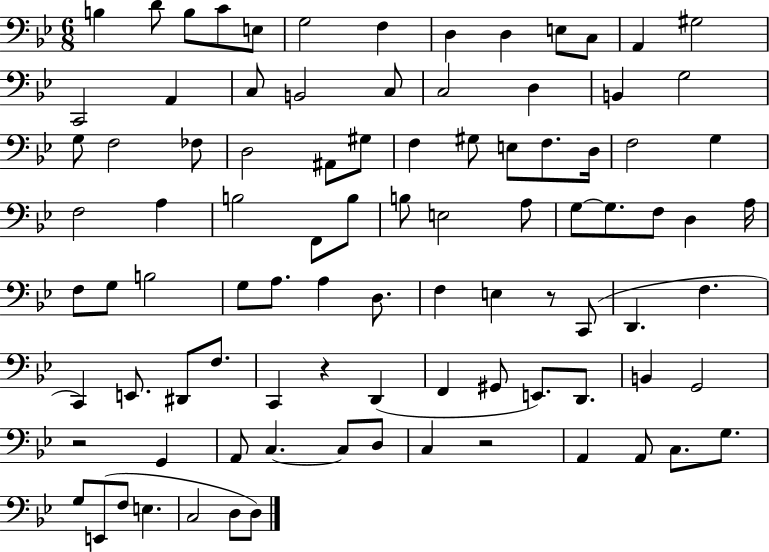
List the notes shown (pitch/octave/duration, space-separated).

B3/q D4/e B3/e C4/e E3/e G3/h F3/q D3/q D3/q E3/e C3/e A2/q G#3/h C2/h A2/q C3/e B2/h C3/e C3/h D3/q B2/q G3/h G3/e F3/h Fb3/e D3/h A#2/e G#3/e F3/q G#3/e E3/e F3/e. D3/s F3/h G3/q F3/h A3/q B3/h F2/e B3/e B3/e E3/h A3/e G3/e G3/e. F3/e D3/q A3/s F3/e G3/e B3/h G3/e A3/e. A3/q D3/e. F3/q E3/q R/e C2/e D2/q. F3/q. C2/q E2/e. D#2/e F3/e. C2/q R/q D2/q F2/q G#2/e E2/e. D2/e. B2/q G2/h R/h G2/q A2/e C3/q. C3/e D3/e C3/q R/h A2/q A2/e C3/e. G3/e. G3/e E2/e F3/e E3/q. C3/h D3/e D3/e